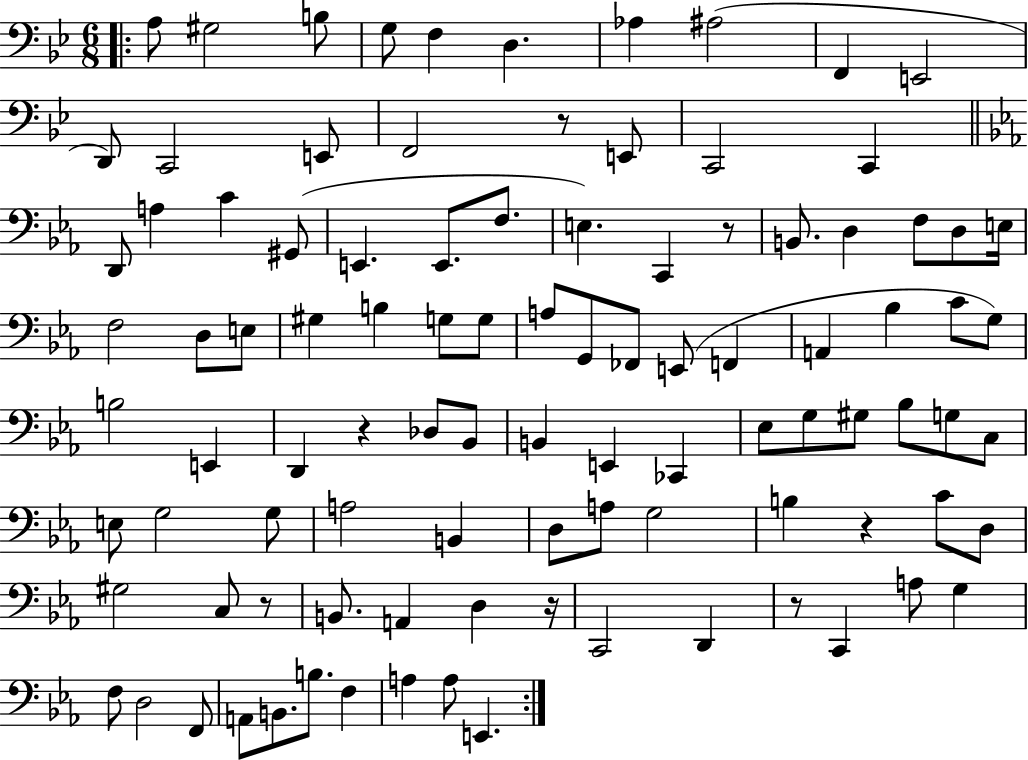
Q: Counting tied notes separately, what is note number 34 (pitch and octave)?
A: E3